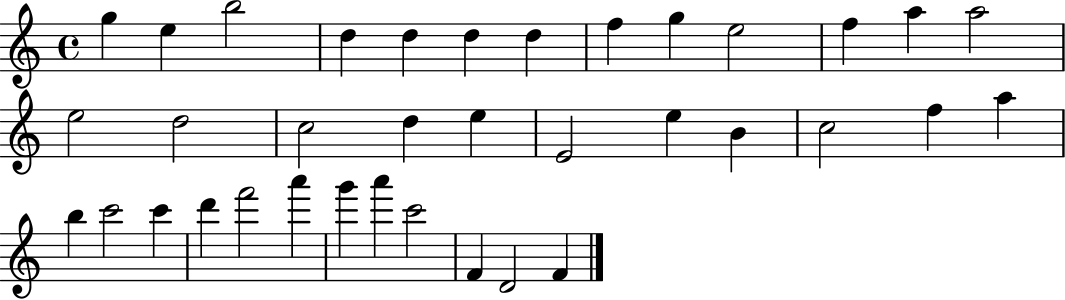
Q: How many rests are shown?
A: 0